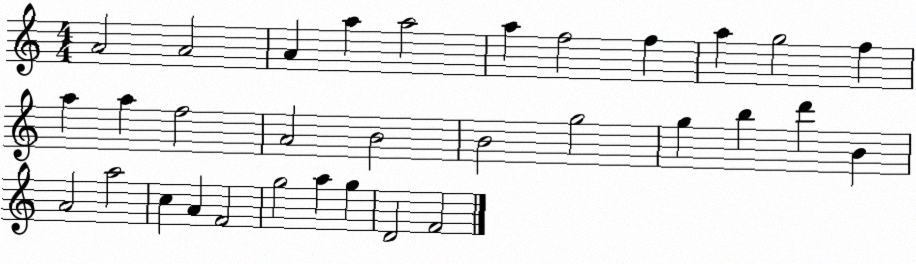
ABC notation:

X:1
T:
M:4/4
L:1/8
K:C
A4 A4 | A2 a2 a4 | a2 f4 f2 | a2 g4 f2 |
a2 a2 f4 | A4 B4 | B4 g4 | g2 b2 d'2 B2 |
A4 a4 | c2 A2 F4 | g4 a2 g2 | D4 F4 |]